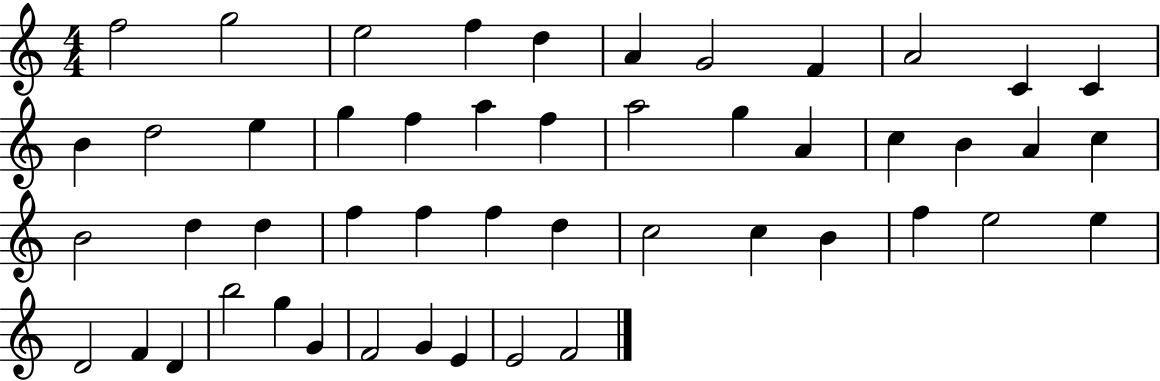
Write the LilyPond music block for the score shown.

{
  \clef treble
  \numericTimeSignature
  \time 4/4
  \key c \major
  f''2 g''2 | e''2 f''4 d''4 | a'4 g'2 f'4 | a'2 c'4 c'4 | \break b'4 d''2 e''4 | g''4 f''4 a''4 f''4 | a''2 g''4 a'4 | c''4 b'4 a'4 c''4 | \break b'2 d''4 d''4 | f''4 f''4 f''4 d''4 | c''2 c''4 b'4 | f''4 e''2 e''4 | \break d'2 f'4 d'4 | b''2 g''4 g'4 | f'2 g'4 e'4 | e'2 f'2 | \break \bar "|."
}